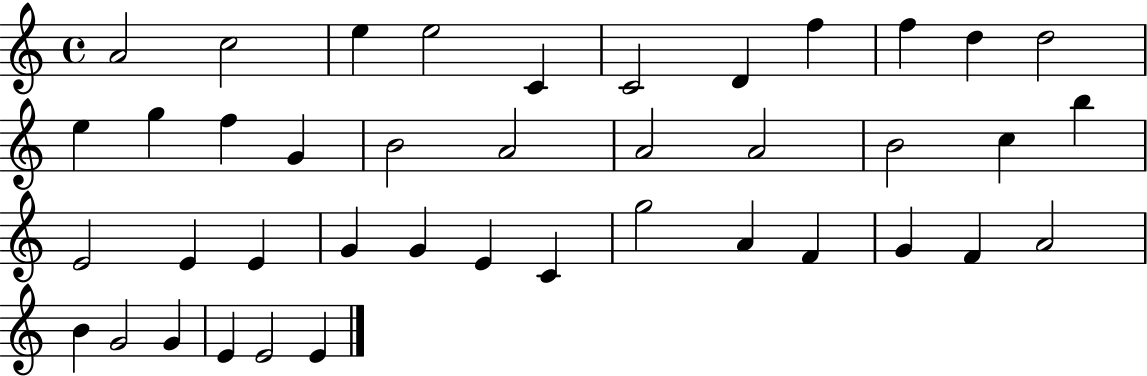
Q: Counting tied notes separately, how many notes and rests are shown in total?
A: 41